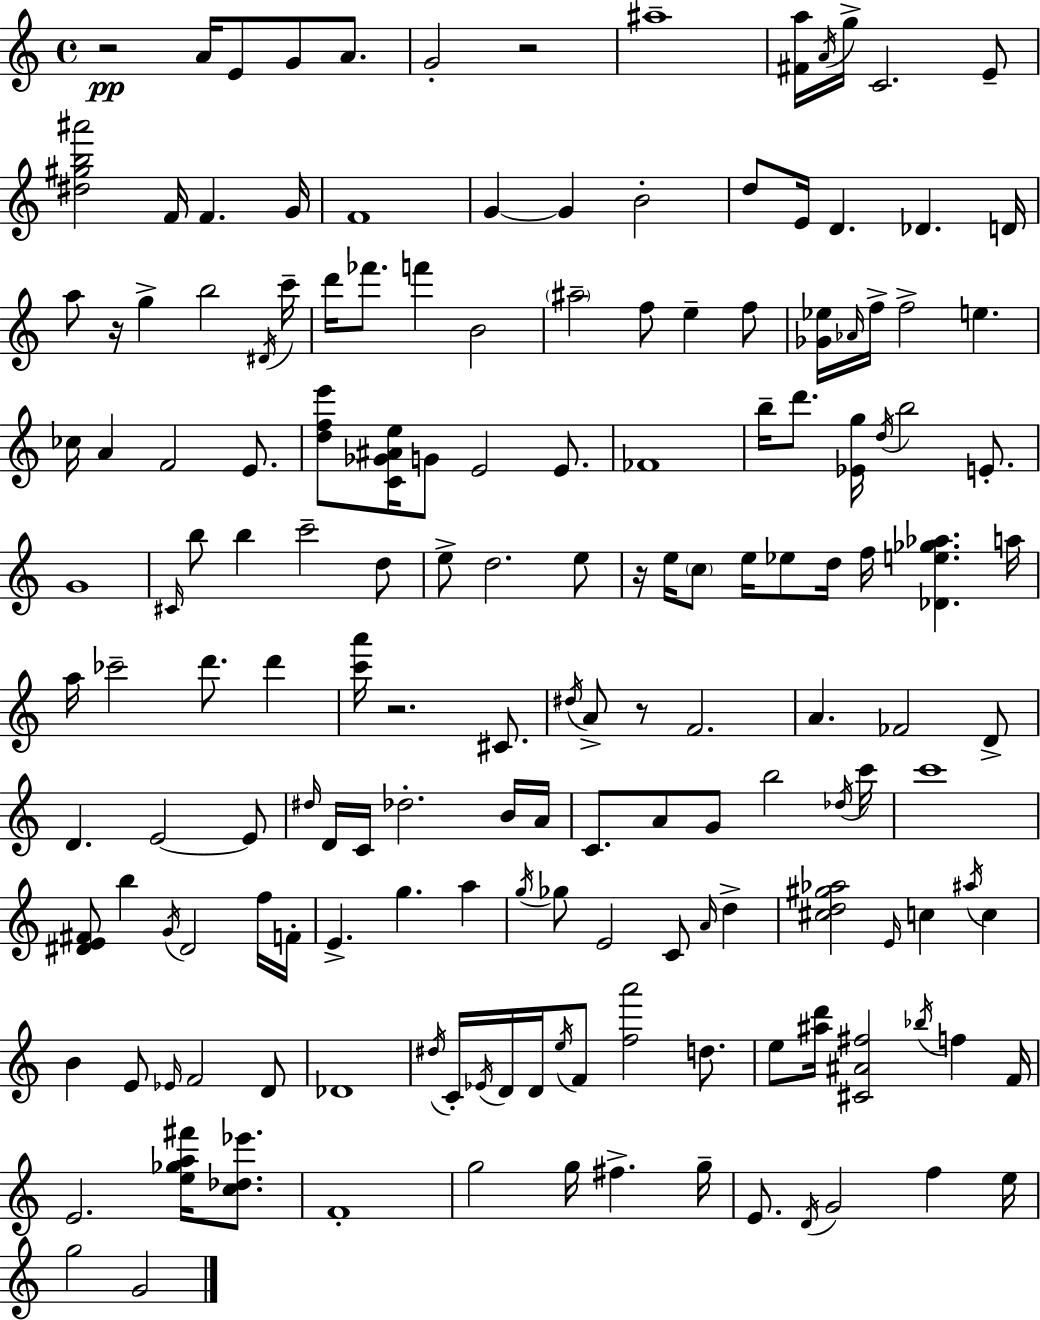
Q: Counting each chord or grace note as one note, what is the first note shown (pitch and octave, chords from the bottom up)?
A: A4